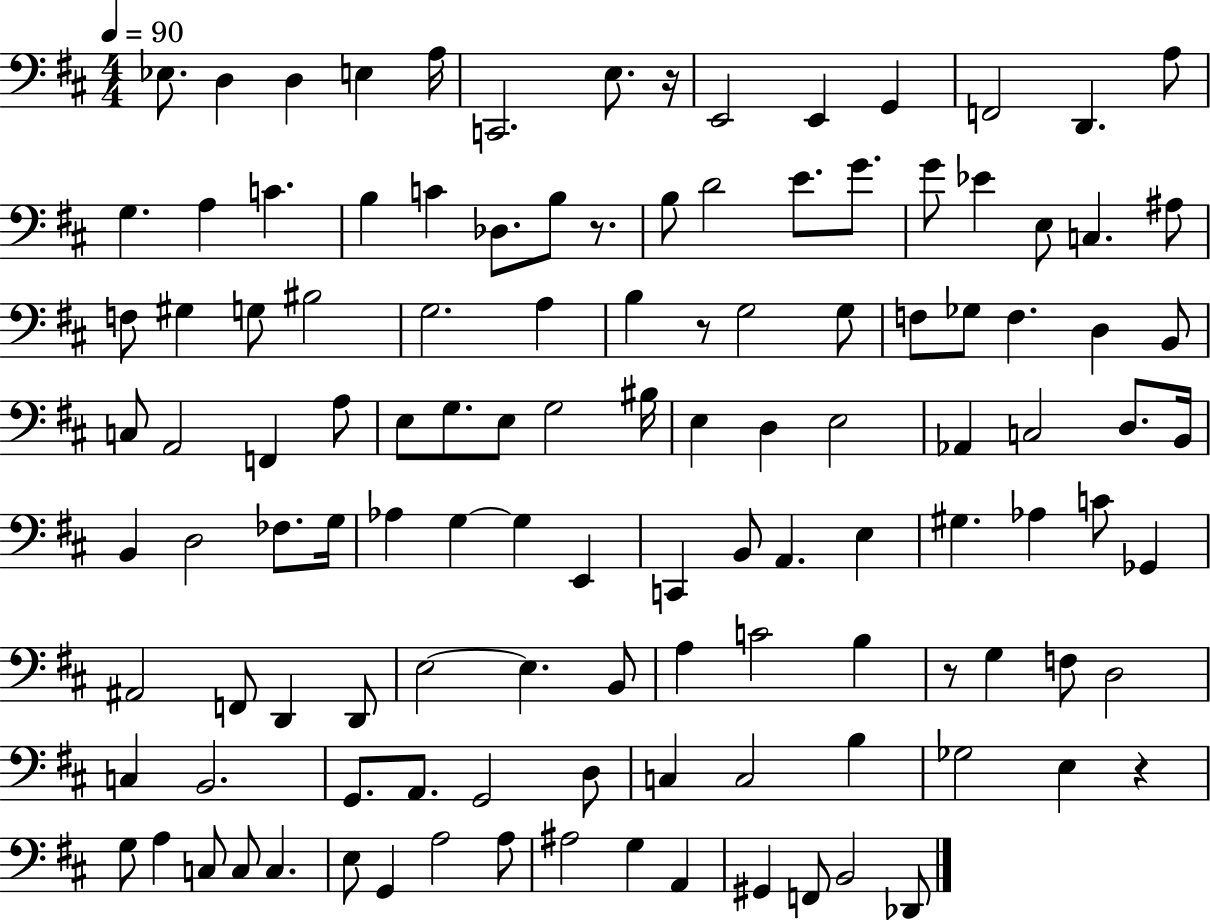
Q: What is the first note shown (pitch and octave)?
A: Eb3